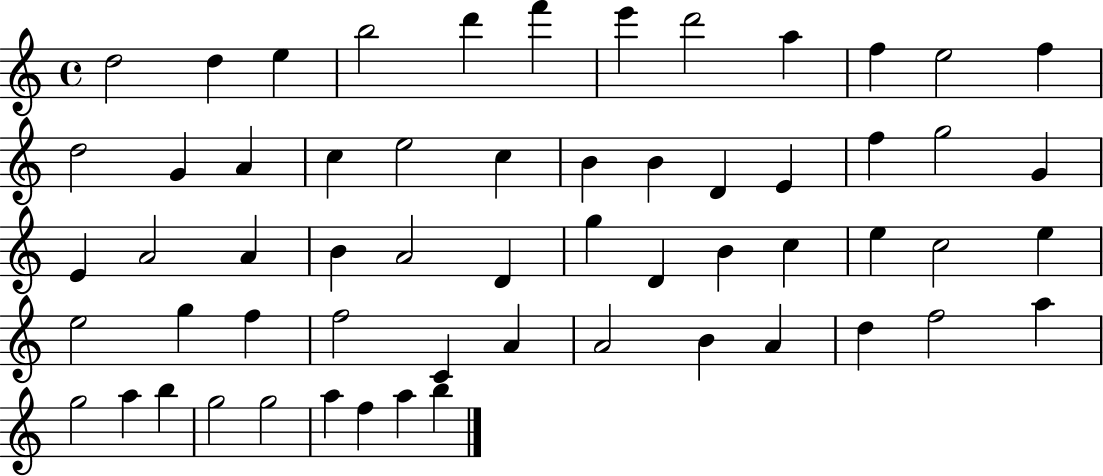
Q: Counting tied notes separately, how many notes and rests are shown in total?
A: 59